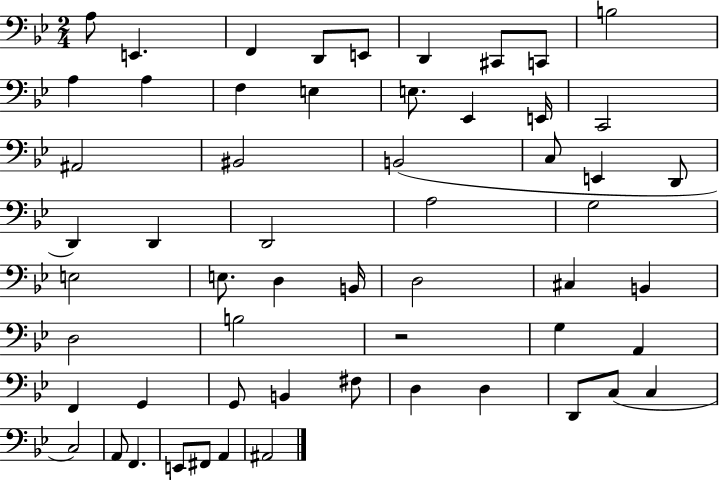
A3/e E2/q. F2/q D2/e E2/e D2/q C#2/e C2/e B3/h A3/q A3/q F3/q E3/q E3/e. Eb2/q E2/s C2/h A#2/h B#2/h B2/h C3/e E2/q D2/e D2/q D2/q D2/h A3/h G3/h E3/h E3/e. D3/q B2/s D3/h C#3/q B2/q D3/h B3/h R/h G3/q A2/q F2/q G2/q G2/e B2/q F#3/e D3/q D3/q D2/e C3/e C3/q C3/h A2/e F2/q. E2/e F#2/e A2/q A#2/h